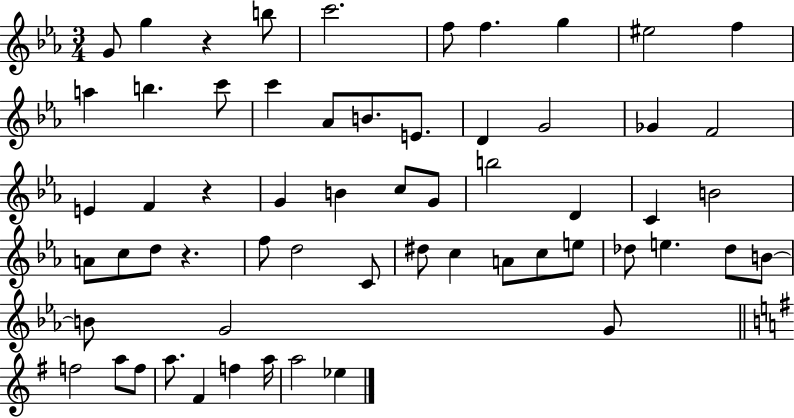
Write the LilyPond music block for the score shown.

{
  \clef treble
  \numericTimeSignature
  \time 3/4
  \key ees \major
  g'8 g''4 r4 b''8 | c'''2. | f''8 f''4. g''4 | eis''2 f''4 | \break a''4 b''4. c'''8 | c'''4 aes'8 b'8. e'8. | d'4 g'2 | ges'4 f'2 | \break e'4 f'4 r4 | g'4 b'4 c''8 g'8 | b''2 d'4 | c'4 b'2 | \break a'8 c''8 d''8 r4. | f''8 d''2 c'8 | dis''8 c''4 a'8 c''8 e''8 | des''8 e''4. des''8 b'8~ | \break b'8 g'2 g'8 | \bar "||" \break \key e \minor f''2 a''8 f''8 | a''8. fis'4 f''4 a''16 | a''2 ees''4 | \bar "|."
}